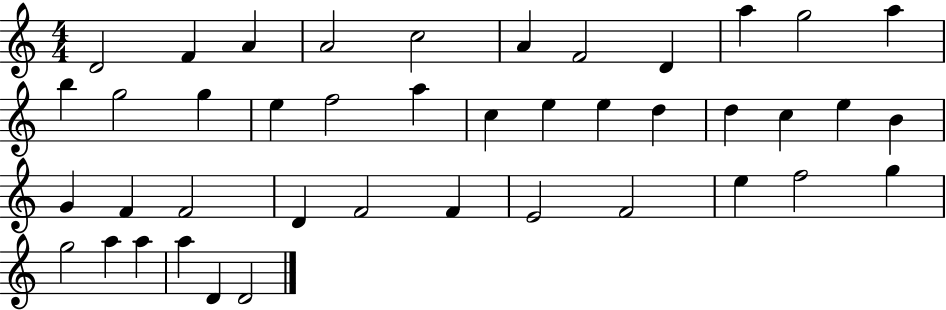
D4/h F4/q A4/q A4/h C5/h A4/q F4/h D4/q A5/q G5/h A5/q B5/q G5/h G5/q E5/q F5/h A5/q C5/q E5/q E5/q D5/q D5/q C5/q E5/q B4/q G4/q F4/q F4/h D4/q F4/h F4/q E4/h F4/h E5/q F5/h G5/q G5/h A5/q A5/q A5/q D4/q D4/h